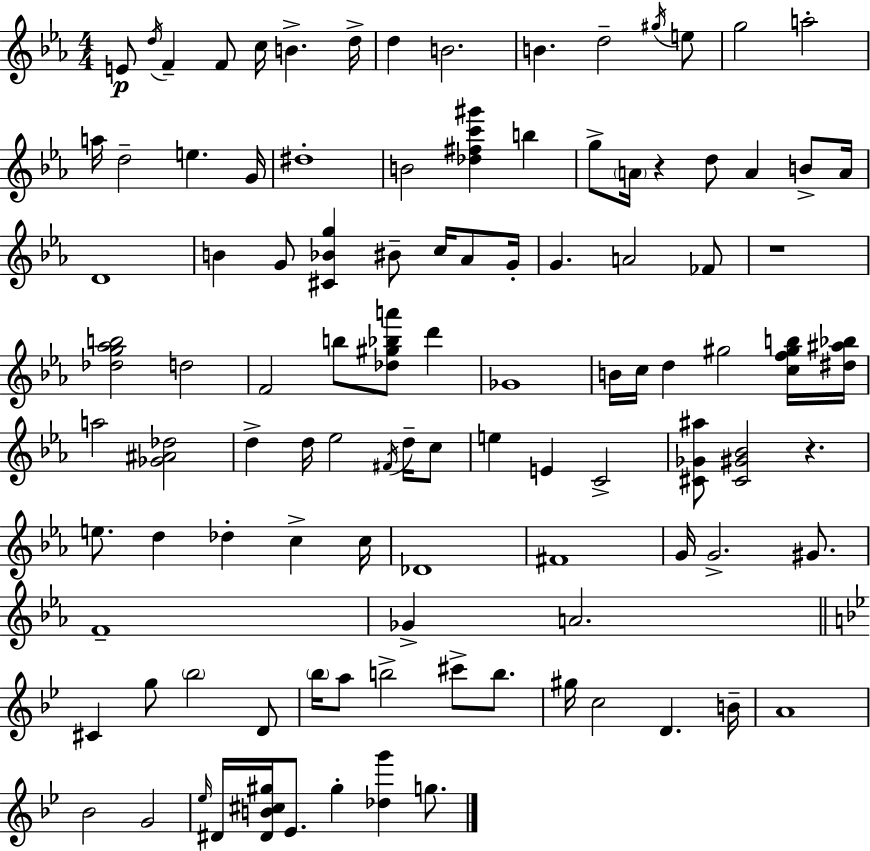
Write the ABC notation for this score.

X:1
T:
M:4/4
L:1/8
K:Eb
!p!=E {/d/2} !tenuto!F2 F c/2 !accent!=B3 !accent!d/2 | d2 =B6 | =B3 !tenuto!d4 {/^g/2} =e | g4 .=a4 |
=a/2 !tenuto!d4 =e3 G/2 | .^d8 | =B4 [_d^fc'^g']2 =b2 | !accent!g =A/2 z2 d =A2 !accent!=B =A/2 |
D8 | =B2 G [^C_Bg]2 !tenuto!^B =c/2 A .G/2 | G3 =A4 _F | z8 |
[_dga=b]4 =d4 | F4 =b [_d^g_b=a'] =d'2 | _G8 | =B/2 c/2 d2 ^g4 [cf^g=b]/2 [^d^a_b]/2 |
=a4 [_G^A_d]4 | !accent!d2 d/2 e4 {/^F/2} !tenuto!d/2 c | =e2 =E2 !accent!C4 | [^C_G^a] [^C^GB]4 z3 |
=e3/2 d2 ._d2 !accent!c2 c/2 | _D8 | ^F8 | G/2 !accent!G6 ^G3/2 |
!tenuto!F8 | !accent!_G2 =A6 ||
K:Bb
^C2 g b4 D | b/2 a !accent!=b4 !accent!^c' =b3/2 | ^g/2 c4 D3 !tenuto!=B/2 | A8 |
B4 G4 | {e/2} ^D/2 [^D=B^c^g]/2 E3/2 .^g2 [_d=g']2 =g3/2 |]